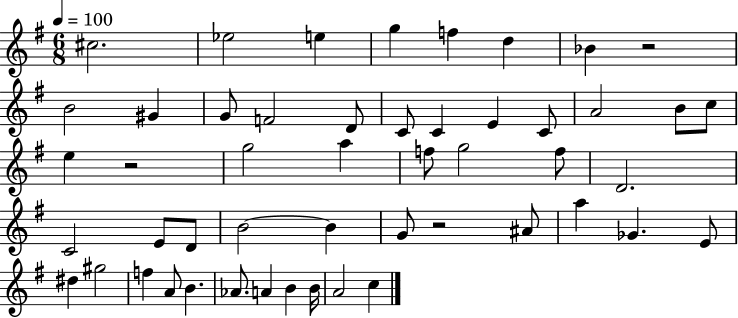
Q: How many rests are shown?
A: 3